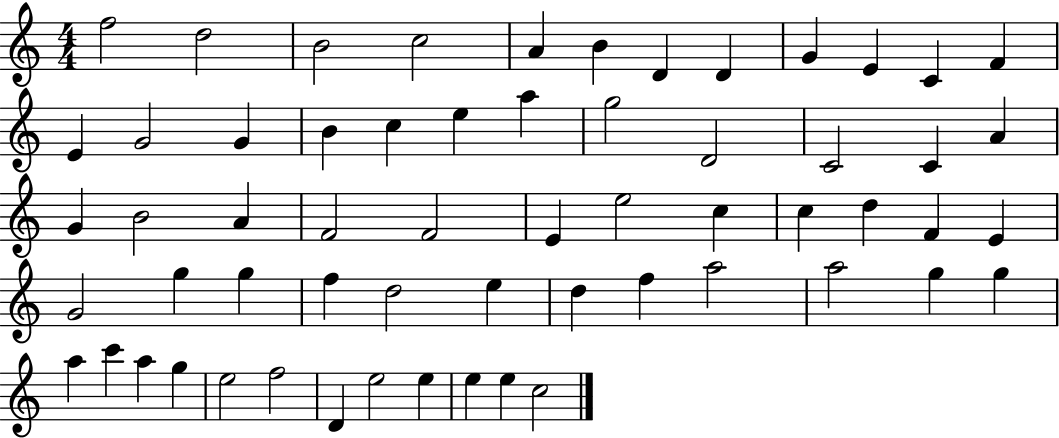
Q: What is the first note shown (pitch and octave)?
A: F5